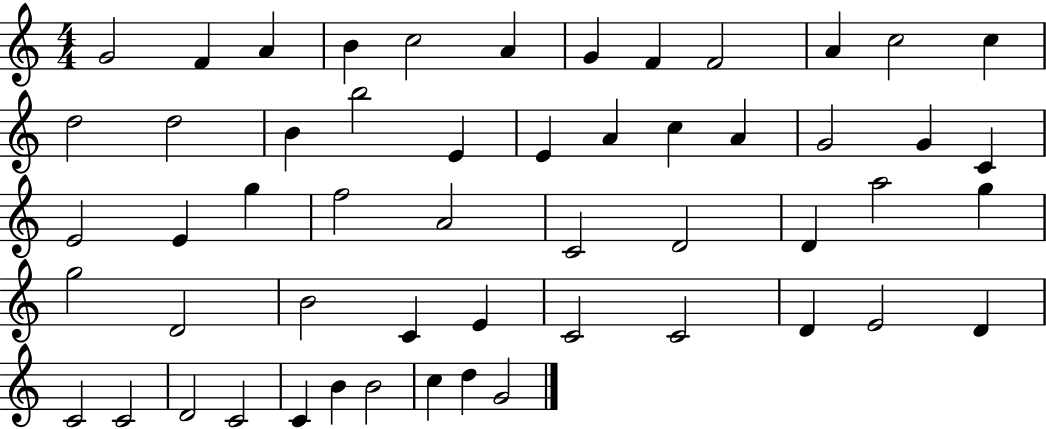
{
  \clef treble
  \numericTimeSignature
  \time 4/4
  \key c \major
  g'2 f'4 a'4 | b'4 c''2 a'4 | g'4 f'4 f'2 | a'4 c''2 c''4 | \break d''2 d''2 | b'4 b''2 e'4 | e'4 a'4 c''4 a'4 | g'2 g'4 c'4 | \break e'2 e'4 g''4 | f''2 a'2 | c'2 d'2 | d'4 a''2 g''4 | \break g''2 d'2 | b'2 c'4 e'4 | c'2 c'2 | d'4 e'2 d'4 | \break c'2 c'2 | d'2 c'2 | c'4 b'4 b'2 | c''4 d''4 g'2 | \break \bar "|."
}